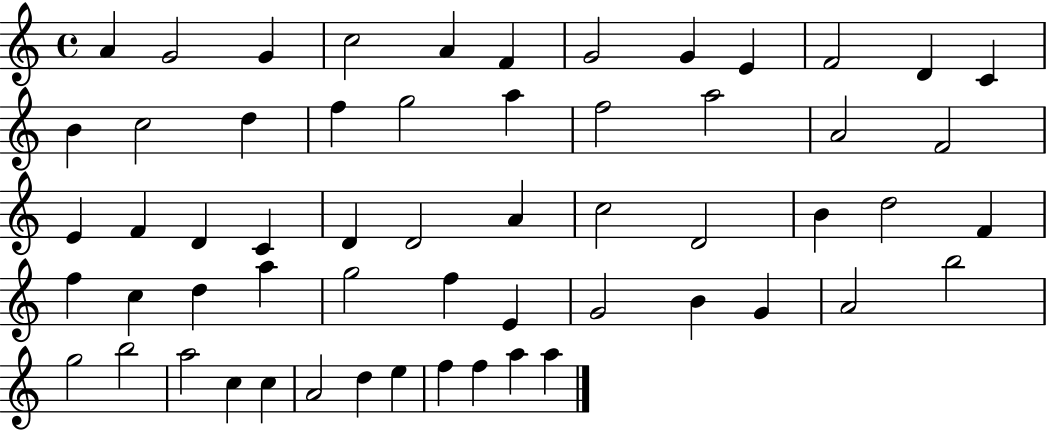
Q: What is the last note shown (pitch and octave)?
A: A5